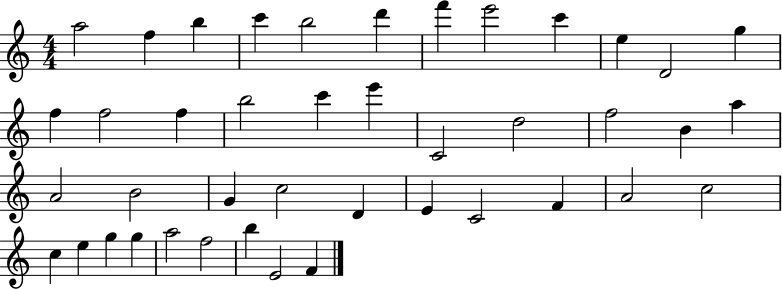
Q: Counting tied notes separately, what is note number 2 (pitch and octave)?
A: F5